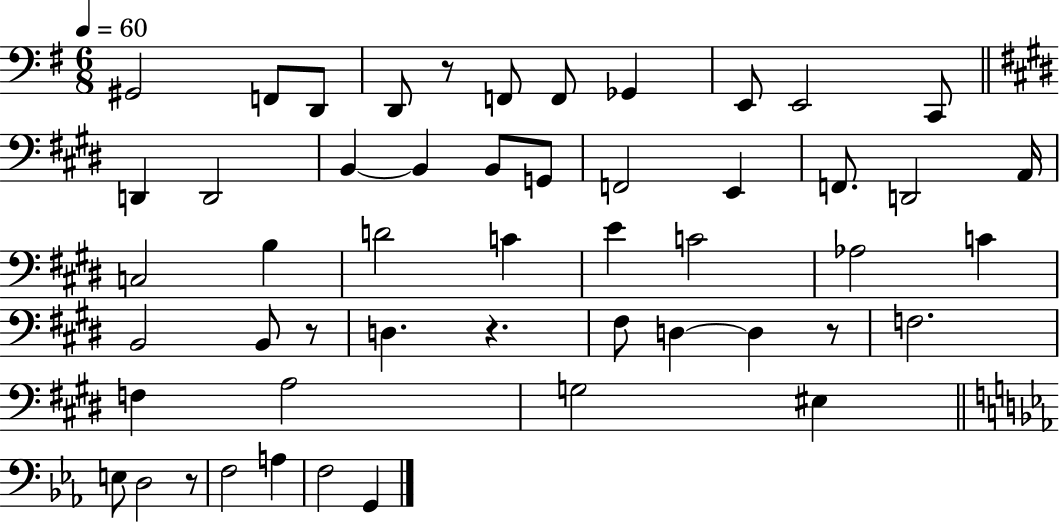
G#2/h F2/e D2/e D2/e R/e F2/e F2/e Gb2/q E2/e E2/h C2/e D2/q D2/h B2/q B2/q B2/e G2/e F2/h E2/q F2/e. D2/h A2/s C3/h B3/q D4/h C4/q E4/q C4/h Ab3/h C4/q B2/h B2/e R/e D3/q. R/q. F#3/e D3/q D3/q R/e F3/h. F3/q A3/h G3/h E#3/q E3/e D3/h R/e F3/h A3/q F3/h G2/q